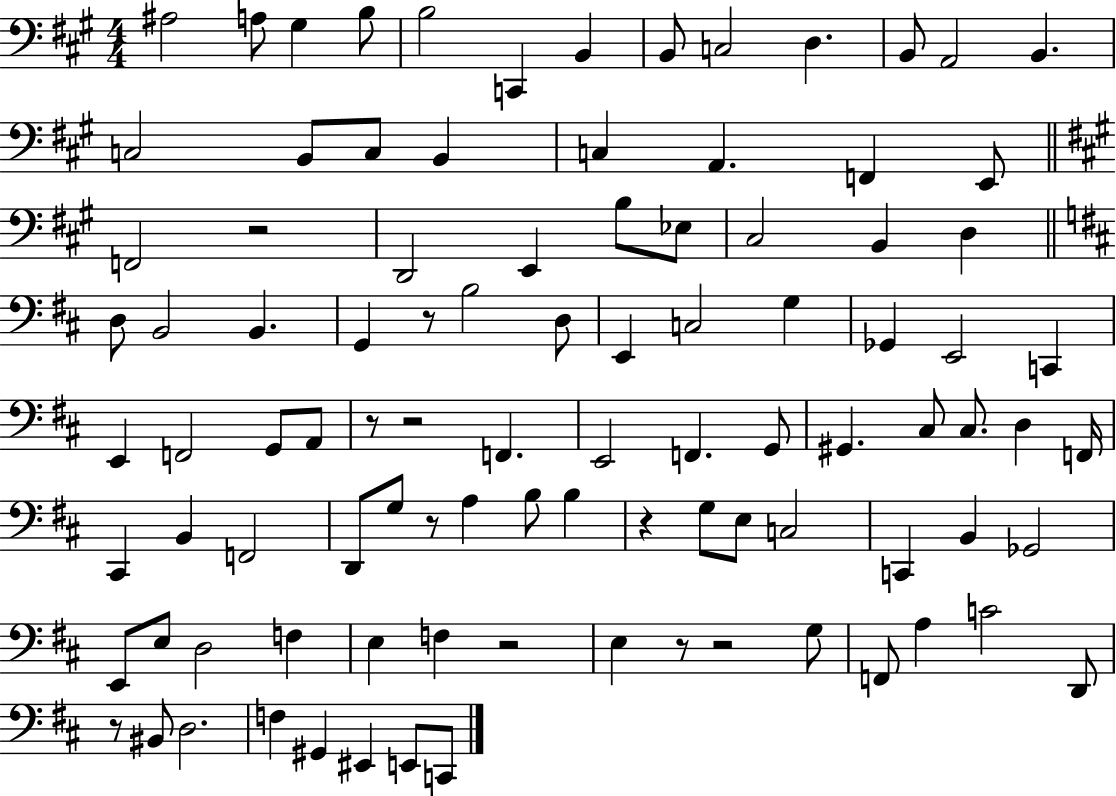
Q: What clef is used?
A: bass